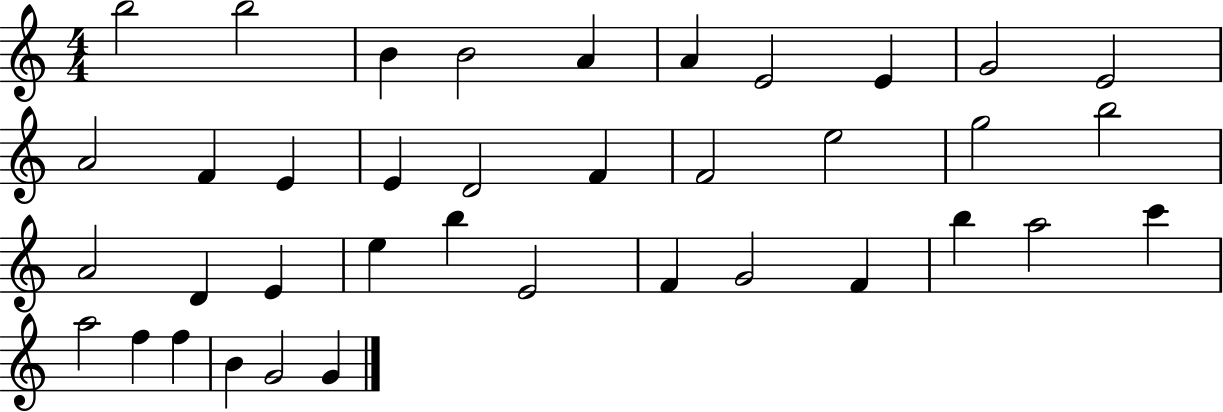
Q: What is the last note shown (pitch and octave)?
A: G4